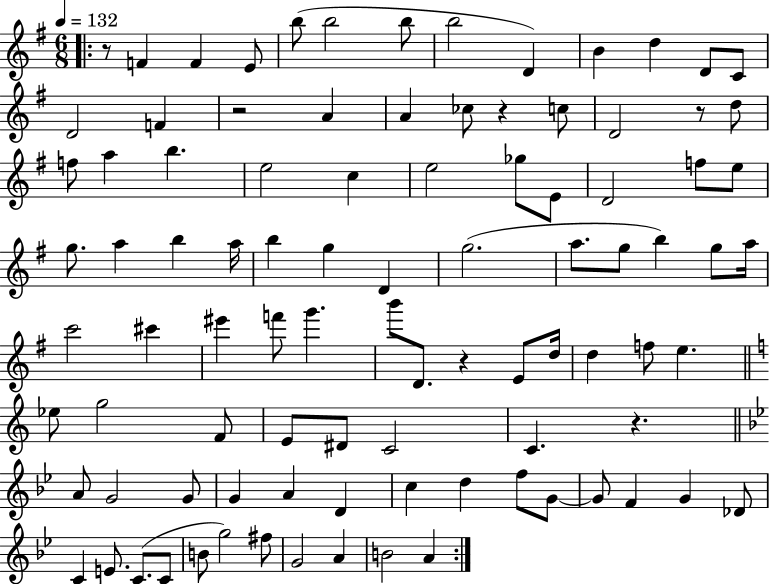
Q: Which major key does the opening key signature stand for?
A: G major